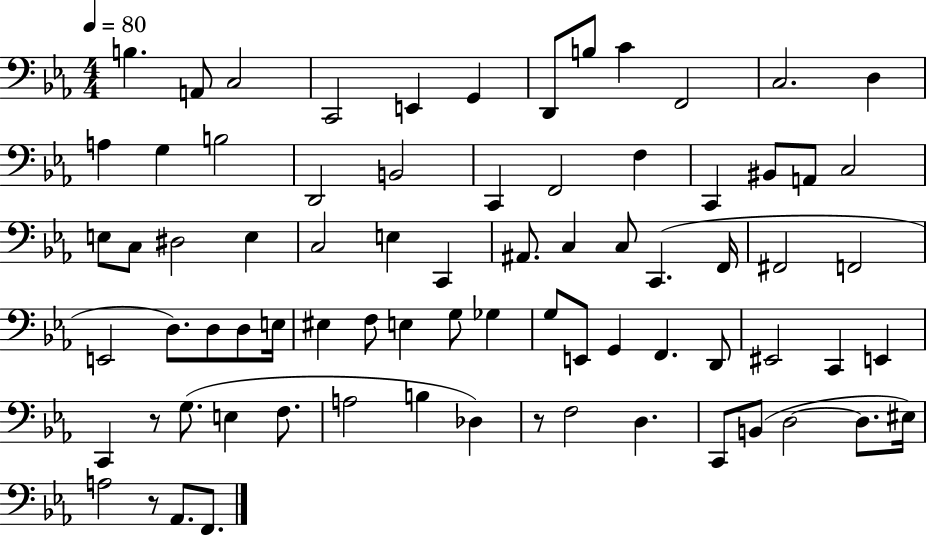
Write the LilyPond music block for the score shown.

{
  \clef bass
  \numericTimeSignature
  \time 4/4
  \key ees \major
  \tempo 4 = 80
  b4. a,8 c2 | c,2 e,4 g,4 | d,8 b8 c'4 f,2 | c2. d4 | \break a4 g4 b2 | d,2 b,2 | c,4 f,2 f4 | c,4 bis,8 a,8 c2 | \break e8 c8 dis2 e4 | c2 e4 c,4 | ais,8. c4 c8 c,4.( f,16 | fis,2 f,2 | \break e,2 d8.) d8 d8 e16 | eis4 f8 e4 g8 ges4 | g8 e,8 g,4 f,4. d,8 | eis,2 c,4 e,4 | \break c,4 r8 g8.( e4 f8. | a2 b4 des4) | r8 f2 d4. | c,8 b,8( d2~ d8. eis16) | \break a2 r8 aes,8. f,8. | \bar "|."
}